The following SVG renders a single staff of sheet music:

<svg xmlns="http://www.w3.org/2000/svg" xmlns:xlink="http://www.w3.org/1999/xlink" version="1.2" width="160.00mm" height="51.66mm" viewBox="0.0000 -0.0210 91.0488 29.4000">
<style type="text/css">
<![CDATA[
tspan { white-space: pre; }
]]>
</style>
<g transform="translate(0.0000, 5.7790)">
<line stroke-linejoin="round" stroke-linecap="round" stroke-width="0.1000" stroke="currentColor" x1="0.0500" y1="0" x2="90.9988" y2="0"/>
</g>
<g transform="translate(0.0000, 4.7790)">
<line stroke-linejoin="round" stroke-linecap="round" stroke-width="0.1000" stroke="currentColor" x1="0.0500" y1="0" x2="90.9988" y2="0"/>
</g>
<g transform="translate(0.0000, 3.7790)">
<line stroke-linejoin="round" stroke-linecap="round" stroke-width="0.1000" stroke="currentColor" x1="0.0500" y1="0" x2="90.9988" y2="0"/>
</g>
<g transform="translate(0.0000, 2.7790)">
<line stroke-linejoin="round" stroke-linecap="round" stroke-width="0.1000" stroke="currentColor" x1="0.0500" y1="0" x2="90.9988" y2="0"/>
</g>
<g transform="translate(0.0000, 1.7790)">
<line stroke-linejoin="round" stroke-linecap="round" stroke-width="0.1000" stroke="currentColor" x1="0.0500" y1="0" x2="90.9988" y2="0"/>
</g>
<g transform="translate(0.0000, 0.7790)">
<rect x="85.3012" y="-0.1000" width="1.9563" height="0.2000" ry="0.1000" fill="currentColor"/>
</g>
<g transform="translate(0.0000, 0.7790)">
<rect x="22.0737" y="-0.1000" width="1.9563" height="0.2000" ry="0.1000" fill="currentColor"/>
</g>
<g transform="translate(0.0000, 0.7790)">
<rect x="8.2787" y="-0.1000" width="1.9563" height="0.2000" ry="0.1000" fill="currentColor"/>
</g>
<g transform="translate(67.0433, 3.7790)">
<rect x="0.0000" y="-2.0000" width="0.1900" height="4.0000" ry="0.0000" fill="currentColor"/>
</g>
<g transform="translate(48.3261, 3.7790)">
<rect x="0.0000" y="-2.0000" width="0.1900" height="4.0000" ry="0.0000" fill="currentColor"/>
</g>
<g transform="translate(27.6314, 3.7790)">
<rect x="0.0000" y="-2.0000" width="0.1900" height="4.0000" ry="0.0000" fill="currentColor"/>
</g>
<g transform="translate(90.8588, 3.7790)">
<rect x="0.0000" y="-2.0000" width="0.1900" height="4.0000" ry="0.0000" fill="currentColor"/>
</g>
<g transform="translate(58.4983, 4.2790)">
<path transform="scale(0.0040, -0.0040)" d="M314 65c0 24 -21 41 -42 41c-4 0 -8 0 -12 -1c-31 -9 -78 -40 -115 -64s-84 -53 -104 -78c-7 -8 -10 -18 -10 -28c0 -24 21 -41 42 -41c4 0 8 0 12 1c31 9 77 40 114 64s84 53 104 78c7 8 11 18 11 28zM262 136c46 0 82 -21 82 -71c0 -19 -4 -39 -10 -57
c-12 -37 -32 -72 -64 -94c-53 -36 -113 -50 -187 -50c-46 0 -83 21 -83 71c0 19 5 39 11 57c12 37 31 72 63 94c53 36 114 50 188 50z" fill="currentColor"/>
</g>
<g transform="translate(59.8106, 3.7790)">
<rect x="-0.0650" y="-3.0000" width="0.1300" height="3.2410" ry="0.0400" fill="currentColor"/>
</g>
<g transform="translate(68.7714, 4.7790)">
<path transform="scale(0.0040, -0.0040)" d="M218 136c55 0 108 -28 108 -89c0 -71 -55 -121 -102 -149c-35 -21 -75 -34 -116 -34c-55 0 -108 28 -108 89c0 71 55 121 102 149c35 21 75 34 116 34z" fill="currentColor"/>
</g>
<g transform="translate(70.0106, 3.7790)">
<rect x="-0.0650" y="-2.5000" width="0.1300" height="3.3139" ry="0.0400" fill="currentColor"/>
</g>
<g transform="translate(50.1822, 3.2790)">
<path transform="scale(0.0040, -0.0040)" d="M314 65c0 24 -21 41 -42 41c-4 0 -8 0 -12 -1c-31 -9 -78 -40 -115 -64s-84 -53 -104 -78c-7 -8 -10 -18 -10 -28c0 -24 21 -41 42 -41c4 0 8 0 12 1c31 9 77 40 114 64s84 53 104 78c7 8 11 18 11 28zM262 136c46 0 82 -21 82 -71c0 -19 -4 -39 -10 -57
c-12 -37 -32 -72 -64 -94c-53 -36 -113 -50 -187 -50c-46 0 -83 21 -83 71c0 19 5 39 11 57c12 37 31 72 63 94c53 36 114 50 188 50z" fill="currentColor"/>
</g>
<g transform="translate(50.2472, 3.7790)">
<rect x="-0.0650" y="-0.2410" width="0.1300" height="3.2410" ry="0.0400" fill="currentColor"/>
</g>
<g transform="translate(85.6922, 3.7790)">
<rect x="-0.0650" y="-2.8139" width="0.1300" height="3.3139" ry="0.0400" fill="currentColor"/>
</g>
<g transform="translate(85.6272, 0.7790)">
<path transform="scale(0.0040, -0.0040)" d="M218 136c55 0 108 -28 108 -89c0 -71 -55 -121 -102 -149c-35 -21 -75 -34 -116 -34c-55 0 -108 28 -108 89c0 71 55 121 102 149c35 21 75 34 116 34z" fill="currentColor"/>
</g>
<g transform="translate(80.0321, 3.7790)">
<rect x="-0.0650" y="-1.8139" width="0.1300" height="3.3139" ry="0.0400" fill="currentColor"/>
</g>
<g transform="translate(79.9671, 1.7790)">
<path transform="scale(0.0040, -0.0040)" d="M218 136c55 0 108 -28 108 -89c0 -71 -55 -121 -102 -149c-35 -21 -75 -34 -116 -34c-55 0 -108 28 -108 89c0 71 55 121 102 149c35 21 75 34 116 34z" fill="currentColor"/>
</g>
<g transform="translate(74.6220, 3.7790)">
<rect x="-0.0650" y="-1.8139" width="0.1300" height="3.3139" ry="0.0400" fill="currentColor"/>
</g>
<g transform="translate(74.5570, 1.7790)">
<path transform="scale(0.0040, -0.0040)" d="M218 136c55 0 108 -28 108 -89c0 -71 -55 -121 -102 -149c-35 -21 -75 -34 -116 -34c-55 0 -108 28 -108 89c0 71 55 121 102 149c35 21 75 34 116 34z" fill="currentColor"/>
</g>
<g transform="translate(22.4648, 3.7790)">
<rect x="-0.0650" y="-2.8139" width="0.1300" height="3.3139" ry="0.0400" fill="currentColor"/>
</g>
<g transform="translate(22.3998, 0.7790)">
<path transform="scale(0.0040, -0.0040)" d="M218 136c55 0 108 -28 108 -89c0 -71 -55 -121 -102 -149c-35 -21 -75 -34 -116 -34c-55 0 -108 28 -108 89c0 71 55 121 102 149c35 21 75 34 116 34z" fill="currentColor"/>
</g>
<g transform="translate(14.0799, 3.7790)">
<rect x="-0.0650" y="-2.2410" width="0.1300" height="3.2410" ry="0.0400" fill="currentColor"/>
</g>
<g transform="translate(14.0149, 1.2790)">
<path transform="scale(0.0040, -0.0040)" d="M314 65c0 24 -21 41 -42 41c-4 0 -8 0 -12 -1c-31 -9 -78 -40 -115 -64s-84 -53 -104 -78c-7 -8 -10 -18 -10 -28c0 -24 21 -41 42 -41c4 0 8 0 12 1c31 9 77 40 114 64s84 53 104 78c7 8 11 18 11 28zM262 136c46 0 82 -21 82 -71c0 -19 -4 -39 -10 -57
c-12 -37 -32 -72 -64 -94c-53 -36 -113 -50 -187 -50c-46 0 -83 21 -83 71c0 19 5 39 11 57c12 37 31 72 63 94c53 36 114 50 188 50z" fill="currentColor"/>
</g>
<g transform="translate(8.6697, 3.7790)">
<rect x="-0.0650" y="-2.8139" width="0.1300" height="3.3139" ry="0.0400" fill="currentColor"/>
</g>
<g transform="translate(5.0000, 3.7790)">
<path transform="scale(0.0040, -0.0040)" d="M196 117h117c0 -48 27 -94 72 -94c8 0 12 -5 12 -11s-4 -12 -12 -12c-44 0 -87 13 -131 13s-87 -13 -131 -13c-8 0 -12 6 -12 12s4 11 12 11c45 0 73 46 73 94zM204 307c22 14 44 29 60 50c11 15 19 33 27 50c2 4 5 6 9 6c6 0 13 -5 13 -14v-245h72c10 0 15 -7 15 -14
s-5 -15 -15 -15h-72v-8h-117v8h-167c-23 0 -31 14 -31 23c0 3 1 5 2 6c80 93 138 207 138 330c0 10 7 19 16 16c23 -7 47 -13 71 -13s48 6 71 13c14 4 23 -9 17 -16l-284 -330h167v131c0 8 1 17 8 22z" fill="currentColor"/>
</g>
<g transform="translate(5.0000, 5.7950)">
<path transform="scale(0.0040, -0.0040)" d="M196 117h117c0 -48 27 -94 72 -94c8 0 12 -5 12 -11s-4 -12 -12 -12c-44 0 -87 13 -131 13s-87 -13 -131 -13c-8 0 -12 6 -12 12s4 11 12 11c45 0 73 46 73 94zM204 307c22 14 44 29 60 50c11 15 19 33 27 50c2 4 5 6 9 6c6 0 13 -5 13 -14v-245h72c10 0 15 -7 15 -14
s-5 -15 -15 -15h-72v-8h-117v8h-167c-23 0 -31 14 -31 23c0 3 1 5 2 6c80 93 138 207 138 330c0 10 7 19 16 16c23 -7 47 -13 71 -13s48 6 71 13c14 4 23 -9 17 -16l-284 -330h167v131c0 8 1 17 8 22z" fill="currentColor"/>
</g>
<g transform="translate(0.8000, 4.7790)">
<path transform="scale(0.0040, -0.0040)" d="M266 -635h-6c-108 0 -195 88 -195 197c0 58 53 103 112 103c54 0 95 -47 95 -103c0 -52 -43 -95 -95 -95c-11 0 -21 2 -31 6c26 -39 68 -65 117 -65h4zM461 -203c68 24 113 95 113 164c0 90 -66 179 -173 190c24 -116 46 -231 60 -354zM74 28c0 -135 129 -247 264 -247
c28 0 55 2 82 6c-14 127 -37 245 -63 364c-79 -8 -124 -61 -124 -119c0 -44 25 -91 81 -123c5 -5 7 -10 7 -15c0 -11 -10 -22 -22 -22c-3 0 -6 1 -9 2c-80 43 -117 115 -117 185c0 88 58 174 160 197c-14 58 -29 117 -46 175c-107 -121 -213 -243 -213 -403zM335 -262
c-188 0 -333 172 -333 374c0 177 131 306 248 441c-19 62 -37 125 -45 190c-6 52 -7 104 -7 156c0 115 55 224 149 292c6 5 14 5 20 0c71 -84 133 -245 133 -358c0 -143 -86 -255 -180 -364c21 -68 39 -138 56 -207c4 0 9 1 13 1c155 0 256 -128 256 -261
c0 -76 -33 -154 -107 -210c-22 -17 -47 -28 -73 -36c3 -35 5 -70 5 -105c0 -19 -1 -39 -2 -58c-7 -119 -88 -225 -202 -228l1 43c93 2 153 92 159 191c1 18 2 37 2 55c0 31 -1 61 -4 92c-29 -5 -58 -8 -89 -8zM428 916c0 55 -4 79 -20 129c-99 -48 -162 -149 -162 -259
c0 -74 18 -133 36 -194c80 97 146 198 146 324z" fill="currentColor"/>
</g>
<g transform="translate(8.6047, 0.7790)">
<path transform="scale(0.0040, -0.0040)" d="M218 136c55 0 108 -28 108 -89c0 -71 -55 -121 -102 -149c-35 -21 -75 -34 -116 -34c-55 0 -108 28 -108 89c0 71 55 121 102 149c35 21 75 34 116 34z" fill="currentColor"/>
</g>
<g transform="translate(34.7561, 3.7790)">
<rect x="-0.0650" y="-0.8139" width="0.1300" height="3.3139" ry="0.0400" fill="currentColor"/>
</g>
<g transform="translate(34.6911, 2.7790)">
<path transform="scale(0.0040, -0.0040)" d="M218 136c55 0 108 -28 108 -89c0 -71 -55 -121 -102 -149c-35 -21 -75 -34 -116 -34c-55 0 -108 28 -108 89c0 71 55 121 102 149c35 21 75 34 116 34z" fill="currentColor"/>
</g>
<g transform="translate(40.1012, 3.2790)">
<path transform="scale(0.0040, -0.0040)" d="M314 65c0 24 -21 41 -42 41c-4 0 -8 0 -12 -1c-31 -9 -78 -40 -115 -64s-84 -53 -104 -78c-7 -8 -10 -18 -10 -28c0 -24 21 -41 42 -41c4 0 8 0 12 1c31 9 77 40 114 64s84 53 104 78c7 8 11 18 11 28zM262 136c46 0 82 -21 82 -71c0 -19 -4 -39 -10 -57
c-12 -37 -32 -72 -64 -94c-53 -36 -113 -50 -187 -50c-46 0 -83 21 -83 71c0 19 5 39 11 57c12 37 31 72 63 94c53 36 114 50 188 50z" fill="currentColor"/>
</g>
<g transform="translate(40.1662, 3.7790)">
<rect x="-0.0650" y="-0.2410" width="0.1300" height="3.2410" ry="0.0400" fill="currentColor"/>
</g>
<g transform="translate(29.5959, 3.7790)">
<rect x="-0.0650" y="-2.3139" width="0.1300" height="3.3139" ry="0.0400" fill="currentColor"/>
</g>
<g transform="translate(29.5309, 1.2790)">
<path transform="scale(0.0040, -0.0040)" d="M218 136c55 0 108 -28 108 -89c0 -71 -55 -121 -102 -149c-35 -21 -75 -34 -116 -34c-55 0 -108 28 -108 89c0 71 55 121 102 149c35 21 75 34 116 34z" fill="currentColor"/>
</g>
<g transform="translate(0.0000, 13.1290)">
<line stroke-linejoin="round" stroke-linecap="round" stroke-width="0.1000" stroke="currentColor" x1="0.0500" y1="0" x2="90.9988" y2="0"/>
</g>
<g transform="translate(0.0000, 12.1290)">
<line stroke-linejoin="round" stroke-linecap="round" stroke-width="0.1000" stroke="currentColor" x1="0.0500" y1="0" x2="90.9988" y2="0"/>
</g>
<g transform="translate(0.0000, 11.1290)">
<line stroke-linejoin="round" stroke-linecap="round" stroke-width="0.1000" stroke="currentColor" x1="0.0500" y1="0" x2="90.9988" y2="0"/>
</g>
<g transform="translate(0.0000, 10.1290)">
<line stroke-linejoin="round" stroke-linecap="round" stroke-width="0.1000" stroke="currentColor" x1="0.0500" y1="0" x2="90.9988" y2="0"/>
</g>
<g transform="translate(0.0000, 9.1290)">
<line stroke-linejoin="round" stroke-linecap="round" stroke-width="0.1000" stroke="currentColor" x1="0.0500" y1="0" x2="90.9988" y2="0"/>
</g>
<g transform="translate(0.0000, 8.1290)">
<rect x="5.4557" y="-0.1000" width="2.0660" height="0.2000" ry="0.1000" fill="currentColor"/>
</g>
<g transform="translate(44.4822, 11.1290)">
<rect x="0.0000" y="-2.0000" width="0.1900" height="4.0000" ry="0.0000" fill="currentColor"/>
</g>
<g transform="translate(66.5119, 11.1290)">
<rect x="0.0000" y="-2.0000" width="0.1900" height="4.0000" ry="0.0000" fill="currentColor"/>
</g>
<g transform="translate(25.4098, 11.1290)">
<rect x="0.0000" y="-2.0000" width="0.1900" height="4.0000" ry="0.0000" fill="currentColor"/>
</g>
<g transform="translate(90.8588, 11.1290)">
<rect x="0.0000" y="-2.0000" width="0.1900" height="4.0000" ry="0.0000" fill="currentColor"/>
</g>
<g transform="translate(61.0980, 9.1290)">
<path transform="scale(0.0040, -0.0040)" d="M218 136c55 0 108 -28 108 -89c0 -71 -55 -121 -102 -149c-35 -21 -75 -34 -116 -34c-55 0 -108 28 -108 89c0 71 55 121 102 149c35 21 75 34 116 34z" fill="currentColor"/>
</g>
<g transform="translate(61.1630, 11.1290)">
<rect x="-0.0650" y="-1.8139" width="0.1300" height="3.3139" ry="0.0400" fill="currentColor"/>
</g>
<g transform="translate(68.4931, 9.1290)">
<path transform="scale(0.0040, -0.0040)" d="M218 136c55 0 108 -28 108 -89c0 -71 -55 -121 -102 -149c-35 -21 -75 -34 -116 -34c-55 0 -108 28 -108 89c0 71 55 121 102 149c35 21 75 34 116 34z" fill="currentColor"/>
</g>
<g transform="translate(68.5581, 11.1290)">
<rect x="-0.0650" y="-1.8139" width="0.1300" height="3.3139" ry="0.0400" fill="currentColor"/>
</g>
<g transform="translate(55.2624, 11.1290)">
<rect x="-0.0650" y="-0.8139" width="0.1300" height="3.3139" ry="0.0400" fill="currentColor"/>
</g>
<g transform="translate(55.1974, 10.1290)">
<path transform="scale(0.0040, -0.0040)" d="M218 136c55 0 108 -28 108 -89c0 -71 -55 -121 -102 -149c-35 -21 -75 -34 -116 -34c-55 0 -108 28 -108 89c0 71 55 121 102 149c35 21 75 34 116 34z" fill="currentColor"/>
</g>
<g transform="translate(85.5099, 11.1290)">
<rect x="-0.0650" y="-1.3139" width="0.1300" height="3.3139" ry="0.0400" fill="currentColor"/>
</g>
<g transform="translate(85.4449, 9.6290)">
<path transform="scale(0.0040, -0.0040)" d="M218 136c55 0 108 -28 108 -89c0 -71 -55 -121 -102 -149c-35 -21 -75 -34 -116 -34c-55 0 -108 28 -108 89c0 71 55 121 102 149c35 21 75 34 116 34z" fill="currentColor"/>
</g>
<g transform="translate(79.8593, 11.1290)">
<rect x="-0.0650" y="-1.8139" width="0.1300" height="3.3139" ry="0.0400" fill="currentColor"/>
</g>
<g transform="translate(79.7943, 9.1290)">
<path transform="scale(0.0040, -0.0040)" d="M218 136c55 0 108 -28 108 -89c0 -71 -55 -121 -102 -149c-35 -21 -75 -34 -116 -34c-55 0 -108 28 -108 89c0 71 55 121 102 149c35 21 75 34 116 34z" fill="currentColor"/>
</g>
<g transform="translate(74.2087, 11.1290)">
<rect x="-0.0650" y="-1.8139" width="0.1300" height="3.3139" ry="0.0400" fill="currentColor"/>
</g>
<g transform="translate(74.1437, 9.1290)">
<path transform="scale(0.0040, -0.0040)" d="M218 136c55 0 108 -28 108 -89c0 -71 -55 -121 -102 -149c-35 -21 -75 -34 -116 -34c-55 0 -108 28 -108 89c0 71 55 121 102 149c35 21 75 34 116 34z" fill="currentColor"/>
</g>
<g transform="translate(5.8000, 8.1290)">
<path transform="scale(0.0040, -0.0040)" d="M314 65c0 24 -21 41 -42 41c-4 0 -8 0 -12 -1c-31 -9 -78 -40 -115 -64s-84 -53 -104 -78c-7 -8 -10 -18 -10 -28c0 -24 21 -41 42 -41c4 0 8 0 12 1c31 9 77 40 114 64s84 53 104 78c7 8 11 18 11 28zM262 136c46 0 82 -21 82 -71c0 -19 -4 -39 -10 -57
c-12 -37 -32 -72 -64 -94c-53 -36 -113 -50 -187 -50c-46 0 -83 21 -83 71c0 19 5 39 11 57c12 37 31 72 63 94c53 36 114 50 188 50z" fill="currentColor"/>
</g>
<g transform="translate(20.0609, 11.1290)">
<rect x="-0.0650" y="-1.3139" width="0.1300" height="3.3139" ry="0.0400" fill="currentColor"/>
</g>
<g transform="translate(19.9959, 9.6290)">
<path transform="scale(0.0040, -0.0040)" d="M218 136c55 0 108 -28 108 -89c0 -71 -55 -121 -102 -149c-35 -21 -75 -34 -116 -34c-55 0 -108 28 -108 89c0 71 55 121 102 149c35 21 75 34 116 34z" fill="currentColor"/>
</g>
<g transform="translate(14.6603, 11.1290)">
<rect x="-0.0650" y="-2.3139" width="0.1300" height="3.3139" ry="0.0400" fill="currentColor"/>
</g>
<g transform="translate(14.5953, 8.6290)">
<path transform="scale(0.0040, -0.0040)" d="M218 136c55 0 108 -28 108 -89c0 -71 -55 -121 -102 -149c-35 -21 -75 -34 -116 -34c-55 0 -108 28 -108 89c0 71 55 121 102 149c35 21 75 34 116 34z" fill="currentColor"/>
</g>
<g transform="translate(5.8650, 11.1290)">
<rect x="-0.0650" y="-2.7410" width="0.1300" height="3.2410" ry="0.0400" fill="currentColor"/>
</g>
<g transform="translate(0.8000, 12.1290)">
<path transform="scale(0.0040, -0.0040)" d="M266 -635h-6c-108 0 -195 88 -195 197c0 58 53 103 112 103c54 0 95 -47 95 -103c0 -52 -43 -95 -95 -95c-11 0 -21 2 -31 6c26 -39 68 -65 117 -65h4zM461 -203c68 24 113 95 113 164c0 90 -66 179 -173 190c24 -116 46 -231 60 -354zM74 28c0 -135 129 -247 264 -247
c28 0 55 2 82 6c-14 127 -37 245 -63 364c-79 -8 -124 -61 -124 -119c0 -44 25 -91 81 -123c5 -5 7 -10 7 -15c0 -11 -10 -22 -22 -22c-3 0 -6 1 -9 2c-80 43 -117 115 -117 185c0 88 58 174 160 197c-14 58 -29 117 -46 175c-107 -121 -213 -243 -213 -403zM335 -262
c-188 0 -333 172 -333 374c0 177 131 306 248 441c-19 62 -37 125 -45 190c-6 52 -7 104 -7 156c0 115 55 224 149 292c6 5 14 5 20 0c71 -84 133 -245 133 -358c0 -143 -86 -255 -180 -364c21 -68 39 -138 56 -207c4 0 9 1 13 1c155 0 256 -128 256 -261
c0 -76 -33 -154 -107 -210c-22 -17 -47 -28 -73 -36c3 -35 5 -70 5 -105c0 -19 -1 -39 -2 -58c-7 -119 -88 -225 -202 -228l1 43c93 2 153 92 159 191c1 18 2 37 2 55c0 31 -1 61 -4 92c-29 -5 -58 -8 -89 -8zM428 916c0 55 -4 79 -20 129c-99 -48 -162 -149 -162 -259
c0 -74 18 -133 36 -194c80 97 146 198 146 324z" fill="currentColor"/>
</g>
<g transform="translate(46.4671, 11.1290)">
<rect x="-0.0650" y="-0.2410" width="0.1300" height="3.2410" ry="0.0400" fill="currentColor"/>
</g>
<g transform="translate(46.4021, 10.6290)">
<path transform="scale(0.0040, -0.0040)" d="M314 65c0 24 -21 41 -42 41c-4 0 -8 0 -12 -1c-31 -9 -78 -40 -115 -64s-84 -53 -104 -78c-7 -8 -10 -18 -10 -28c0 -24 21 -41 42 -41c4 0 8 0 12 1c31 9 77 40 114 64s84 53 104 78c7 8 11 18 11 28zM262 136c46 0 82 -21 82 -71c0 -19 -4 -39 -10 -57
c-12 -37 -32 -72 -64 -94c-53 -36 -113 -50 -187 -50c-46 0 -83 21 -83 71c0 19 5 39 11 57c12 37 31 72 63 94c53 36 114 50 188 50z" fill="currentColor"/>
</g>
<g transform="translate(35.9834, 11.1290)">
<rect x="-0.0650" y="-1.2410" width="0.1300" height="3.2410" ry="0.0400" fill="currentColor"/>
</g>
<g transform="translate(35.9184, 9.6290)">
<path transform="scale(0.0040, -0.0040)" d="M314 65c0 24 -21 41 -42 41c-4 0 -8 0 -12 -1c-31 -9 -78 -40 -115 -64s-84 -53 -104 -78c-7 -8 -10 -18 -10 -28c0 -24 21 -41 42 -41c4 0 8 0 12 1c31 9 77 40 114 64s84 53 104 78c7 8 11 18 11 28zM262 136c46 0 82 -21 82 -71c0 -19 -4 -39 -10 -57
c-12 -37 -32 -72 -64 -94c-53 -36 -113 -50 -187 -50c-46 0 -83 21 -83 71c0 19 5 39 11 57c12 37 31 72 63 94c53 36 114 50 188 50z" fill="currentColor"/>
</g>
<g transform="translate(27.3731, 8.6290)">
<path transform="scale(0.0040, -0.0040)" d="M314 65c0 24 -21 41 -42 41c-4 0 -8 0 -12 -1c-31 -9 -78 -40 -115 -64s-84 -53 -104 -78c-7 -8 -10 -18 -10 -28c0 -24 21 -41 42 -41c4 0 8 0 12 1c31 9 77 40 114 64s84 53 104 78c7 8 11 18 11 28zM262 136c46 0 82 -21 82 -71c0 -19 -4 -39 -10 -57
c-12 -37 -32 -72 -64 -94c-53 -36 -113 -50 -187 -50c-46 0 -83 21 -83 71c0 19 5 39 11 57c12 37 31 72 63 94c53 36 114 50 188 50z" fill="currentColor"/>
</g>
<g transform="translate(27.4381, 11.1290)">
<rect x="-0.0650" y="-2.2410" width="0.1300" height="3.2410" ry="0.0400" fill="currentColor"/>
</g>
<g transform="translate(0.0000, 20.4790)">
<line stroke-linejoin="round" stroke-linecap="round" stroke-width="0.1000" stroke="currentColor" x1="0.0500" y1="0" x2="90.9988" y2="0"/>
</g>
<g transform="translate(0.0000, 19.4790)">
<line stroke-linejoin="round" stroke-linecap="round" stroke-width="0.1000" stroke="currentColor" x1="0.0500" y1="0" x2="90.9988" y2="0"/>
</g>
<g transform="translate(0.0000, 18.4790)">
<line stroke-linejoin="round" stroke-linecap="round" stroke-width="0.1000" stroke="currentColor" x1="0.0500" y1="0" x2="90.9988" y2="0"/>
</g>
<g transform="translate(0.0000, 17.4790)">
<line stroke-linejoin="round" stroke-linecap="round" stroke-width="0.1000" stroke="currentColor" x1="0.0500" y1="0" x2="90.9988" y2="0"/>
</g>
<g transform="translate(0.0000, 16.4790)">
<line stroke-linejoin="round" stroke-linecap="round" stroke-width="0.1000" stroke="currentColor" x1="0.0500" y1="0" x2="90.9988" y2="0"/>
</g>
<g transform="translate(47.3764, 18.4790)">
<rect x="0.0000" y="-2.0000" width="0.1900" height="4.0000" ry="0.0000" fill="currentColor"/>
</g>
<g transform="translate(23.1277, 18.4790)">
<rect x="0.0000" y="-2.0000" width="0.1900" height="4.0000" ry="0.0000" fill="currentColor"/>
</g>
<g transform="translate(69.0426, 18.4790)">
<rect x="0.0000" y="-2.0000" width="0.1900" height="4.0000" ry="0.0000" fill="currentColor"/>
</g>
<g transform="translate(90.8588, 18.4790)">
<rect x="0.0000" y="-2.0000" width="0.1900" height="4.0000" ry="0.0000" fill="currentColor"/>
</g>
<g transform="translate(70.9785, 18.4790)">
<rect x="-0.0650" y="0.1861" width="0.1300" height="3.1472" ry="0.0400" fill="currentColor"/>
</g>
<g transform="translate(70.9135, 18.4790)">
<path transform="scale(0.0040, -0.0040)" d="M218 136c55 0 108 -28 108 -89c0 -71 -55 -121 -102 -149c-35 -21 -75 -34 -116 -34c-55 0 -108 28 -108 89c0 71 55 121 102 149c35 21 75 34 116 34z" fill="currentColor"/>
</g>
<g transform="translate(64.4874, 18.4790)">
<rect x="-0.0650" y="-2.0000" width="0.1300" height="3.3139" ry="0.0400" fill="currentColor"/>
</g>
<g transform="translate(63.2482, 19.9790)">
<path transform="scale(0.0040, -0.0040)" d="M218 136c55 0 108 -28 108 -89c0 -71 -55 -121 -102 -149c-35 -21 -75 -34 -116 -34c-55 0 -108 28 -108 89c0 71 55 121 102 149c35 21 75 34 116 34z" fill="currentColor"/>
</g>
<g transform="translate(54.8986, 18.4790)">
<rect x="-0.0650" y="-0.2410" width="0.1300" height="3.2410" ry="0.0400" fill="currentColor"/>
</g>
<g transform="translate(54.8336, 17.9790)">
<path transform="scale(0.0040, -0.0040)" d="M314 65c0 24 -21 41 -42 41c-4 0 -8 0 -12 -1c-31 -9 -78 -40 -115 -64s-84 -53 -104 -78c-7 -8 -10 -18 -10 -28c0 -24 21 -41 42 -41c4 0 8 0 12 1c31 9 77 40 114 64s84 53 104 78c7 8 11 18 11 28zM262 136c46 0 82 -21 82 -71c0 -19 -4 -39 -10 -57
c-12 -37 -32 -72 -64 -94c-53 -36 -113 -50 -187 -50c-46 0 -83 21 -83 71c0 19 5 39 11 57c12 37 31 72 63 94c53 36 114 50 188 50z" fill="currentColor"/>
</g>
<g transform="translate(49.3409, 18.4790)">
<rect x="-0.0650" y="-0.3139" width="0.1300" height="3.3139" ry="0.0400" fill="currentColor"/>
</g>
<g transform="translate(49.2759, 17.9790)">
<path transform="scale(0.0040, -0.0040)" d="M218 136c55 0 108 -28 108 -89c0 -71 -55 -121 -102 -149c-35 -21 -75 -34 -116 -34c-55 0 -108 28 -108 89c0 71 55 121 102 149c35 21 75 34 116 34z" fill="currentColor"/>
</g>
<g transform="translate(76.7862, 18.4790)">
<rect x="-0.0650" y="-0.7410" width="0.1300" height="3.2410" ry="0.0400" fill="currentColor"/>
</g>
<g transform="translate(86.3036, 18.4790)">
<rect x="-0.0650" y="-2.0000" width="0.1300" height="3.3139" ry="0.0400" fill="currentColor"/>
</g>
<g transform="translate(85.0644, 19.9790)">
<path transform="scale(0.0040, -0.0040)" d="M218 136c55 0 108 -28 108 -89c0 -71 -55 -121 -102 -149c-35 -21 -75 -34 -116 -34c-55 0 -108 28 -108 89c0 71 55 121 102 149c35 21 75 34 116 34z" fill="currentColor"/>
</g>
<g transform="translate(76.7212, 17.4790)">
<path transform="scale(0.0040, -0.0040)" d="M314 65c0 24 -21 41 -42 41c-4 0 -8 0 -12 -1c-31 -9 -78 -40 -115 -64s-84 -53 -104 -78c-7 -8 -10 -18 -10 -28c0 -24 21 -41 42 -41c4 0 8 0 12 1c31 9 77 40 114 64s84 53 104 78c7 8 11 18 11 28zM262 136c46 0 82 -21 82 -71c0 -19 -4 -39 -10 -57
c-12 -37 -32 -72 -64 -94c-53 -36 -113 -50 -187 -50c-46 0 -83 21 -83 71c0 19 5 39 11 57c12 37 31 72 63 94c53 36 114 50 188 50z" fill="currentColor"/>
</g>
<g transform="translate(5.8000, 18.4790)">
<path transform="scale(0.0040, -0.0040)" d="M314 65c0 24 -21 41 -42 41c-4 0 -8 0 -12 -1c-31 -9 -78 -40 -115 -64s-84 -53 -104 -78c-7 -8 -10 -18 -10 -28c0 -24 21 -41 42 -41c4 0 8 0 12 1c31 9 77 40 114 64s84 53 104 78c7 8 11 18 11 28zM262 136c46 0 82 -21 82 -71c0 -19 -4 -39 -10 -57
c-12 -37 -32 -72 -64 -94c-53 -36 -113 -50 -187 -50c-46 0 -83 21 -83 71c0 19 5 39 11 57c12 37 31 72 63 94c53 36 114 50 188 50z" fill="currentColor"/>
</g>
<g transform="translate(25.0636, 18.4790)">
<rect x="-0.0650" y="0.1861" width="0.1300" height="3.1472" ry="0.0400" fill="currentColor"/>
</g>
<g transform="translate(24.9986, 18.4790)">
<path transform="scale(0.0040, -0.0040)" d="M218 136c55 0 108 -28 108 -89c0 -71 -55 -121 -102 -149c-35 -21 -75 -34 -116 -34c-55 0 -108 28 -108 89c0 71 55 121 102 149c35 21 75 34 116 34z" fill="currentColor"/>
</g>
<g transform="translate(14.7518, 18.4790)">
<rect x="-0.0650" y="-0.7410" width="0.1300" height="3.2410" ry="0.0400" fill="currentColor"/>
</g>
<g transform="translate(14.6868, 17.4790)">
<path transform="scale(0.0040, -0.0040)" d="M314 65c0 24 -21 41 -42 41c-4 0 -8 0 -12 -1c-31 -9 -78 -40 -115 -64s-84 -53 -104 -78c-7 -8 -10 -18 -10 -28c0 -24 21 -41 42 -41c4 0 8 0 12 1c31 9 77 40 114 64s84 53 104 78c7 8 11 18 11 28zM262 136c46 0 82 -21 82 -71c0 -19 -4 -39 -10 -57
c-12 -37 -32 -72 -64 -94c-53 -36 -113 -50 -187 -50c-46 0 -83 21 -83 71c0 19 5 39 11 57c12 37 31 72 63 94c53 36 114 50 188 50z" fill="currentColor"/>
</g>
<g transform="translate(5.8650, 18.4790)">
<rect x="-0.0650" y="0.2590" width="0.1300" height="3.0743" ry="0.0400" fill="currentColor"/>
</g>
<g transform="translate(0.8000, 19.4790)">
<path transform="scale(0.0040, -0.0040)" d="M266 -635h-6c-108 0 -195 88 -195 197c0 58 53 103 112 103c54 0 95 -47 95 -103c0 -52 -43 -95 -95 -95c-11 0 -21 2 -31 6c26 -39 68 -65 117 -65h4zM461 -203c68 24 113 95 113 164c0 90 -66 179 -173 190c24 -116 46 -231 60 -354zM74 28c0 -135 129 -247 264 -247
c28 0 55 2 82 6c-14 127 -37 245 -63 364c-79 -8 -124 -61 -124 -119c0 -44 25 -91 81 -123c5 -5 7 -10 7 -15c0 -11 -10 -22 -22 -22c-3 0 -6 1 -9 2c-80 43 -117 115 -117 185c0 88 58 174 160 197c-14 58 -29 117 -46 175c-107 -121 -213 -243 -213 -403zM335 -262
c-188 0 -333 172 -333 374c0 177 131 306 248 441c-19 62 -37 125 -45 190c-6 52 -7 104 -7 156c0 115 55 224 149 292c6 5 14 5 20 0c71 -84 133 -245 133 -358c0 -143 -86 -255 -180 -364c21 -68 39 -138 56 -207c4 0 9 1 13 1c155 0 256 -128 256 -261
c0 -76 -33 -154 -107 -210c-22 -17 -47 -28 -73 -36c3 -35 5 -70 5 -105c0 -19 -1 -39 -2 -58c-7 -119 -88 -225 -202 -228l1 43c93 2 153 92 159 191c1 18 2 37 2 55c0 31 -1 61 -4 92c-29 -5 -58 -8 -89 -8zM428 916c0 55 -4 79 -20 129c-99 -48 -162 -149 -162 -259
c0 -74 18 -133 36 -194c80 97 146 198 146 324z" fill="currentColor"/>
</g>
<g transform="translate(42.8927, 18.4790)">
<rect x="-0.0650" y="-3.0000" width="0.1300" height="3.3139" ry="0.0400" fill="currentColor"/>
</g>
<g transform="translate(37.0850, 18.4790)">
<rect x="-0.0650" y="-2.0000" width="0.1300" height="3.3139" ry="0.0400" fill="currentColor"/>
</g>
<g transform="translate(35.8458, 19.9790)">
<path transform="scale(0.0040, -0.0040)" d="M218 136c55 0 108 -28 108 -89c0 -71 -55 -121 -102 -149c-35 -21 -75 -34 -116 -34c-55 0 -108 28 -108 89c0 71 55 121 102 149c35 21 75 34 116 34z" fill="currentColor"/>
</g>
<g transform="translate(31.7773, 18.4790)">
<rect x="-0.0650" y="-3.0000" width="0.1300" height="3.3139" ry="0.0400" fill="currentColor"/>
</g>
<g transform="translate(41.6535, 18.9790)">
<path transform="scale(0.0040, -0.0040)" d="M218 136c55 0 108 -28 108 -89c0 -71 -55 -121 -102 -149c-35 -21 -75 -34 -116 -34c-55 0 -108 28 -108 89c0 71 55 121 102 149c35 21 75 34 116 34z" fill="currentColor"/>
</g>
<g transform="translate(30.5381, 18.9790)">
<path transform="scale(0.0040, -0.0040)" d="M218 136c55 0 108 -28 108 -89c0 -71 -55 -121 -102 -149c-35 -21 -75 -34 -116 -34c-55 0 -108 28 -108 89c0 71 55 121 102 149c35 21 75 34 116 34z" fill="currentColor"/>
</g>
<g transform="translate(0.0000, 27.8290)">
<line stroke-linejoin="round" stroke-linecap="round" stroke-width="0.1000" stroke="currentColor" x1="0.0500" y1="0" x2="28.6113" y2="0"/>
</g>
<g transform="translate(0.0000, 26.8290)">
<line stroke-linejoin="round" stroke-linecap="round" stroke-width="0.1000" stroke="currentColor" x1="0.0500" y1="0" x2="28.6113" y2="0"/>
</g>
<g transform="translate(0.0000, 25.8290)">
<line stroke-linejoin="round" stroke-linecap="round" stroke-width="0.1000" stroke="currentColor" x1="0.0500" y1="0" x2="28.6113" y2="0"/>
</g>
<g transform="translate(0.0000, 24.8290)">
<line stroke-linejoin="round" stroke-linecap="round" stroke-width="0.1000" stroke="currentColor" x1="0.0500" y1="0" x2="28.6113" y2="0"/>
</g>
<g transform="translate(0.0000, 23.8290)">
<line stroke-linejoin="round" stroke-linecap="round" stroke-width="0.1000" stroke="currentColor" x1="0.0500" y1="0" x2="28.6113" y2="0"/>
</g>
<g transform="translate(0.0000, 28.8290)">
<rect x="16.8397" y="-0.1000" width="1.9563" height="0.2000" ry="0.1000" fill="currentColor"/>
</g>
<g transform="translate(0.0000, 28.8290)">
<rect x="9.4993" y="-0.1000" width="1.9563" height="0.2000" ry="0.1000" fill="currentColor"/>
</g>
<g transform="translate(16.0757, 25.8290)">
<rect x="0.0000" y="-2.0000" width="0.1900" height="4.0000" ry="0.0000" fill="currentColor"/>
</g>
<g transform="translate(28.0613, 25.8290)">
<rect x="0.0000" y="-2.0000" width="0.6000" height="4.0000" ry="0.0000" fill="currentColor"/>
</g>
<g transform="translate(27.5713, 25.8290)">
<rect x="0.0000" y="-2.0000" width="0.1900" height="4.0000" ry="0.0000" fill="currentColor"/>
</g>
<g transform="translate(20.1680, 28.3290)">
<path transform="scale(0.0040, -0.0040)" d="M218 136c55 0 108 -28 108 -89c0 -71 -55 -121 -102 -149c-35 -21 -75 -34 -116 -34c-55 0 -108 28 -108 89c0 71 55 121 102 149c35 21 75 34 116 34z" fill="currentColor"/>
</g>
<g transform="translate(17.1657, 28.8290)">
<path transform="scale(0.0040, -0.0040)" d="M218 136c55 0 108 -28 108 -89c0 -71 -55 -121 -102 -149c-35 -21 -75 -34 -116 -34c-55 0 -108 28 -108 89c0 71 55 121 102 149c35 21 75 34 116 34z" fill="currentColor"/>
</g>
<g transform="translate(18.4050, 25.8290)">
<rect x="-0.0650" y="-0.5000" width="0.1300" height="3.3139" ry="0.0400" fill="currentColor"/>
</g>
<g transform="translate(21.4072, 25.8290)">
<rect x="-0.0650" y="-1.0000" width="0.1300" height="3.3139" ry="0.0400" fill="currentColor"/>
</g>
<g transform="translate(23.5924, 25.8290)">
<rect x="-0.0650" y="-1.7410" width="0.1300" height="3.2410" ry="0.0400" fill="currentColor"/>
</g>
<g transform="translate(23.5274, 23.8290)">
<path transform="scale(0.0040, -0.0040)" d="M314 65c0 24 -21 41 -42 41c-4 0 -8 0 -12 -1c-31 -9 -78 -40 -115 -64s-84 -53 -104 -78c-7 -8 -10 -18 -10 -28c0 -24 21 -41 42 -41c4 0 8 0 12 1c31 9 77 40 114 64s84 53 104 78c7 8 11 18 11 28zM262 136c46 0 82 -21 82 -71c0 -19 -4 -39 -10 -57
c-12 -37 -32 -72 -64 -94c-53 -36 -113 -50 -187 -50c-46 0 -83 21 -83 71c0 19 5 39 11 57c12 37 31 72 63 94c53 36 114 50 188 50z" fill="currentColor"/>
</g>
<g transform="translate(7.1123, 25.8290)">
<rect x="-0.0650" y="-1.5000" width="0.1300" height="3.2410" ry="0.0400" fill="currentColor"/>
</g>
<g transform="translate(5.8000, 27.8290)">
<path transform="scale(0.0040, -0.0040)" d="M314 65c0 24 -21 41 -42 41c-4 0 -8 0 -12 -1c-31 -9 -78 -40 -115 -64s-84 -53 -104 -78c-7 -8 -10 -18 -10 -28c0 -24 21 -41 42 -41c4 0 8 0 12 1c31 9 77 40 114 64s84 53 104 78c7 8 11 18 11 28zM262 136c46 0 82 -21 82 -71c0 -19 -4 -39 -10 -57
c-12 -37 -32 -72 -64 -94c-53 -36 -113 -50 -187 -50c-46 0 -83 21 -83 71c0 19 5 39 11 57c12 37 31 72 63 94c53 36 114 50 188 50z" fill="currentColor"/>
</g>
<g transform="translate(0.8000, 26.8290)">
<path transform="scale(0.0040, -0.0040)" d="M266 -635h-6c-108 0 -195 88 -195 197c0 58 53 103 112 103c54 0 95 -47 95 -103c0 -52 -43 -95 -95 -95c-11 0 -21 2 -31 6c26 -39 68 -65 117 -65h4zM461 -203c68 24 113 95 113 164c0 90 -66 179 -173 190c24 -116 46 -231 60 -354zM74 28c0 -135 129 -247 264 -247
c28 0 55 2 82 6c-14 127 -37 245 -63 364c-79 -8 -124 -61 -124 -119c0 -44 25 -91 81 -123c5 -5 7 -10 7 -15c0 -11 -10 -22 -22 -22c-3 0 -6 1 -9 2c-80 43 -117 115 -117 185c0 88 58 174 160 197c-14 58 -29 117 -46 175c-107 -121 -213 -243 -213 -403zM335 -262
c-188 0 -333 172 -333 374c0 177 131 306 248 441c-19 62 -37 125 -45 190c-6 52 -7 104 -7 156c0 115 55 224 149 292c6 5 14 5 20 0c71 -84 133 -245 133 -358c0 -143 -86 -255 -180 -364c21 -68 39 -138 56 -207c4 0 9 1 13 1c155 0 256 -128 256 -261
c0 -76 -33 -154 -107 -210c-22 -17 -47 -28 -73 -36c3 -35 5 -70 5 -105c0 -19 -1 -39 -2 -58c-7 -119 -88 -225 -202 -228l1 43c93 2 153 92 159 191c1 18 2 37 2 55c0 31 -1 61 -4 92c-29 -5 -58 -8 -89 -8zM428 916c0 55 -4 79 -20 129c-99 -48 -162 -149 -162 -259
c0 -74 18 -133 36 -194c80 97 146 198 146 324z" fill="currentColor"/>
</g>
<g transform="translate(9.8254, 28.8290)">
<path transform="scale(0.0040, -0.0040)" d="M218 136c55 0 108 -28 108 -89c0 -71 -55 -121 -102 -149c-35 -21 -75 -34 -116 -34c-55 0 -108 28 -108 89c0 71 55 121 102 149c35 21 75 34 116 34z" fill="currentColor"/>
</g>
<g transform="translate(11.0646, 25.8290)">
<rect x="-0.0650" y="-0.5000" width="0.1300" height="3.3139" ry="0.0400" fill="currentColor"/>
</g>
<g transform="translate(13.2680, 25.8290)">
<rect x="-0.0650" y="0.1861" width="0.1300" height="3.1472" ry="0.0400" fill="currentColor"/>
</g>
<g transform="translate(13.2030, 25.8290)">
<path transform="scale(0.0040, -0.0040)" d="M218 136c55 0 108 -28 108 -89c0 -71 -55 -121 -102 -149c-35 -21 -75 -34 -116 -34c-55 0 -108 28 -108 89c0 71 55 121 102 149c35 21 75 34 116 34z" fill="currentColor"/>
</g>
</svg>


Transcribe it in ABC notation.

X:1
T:
M:4/4
L:1/8
K:C
a2 g4 a2 | g2 d2 c4 | c4 A4 | G2 f2 f2 a2 |
a4 g2 e2 | g4 e4 | c4 d2 f2 | f2 f2 f2 e2 |
B4 d4 | B2 A2 F2 A2 | c2 c4 F2 | B2 d4 F2 |
E4 C2 B2 | C2 D2 f4 |]